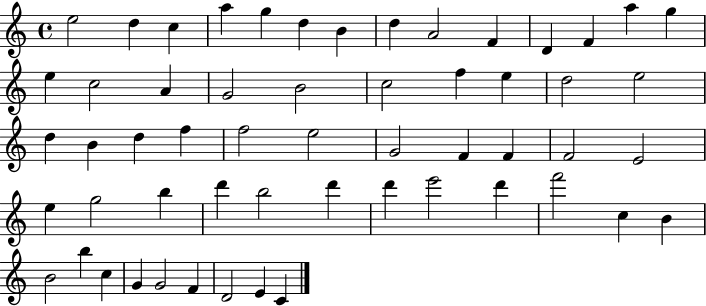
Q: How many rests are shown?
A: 0